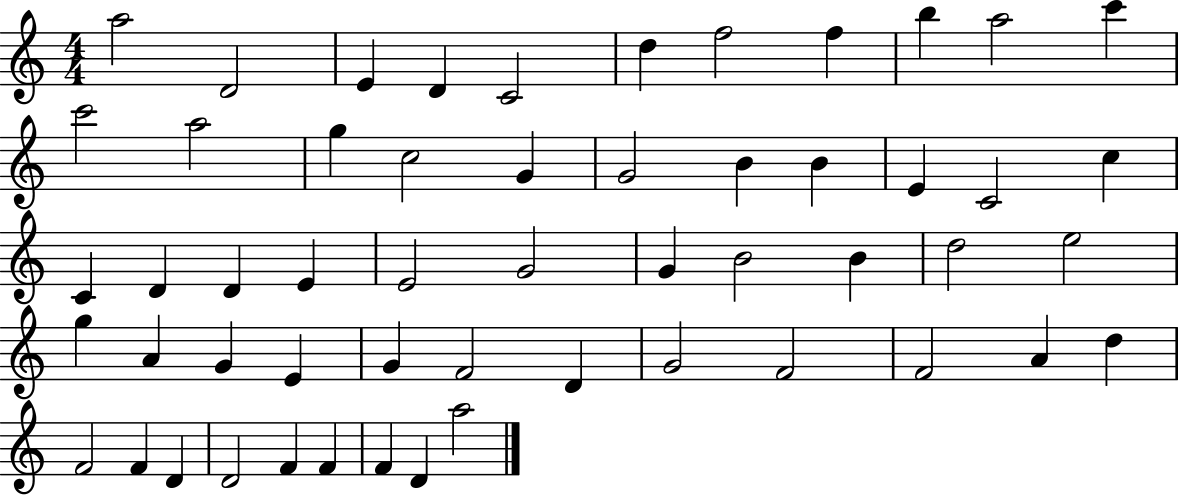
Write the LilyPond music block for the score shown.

{
  \clef treble
  \numericTimeSignature
  \time 4/4
  \key c \major
  a''2 d'2 | e'4 d'4 c'2 | d''4 f''2 f''4 | b''4 a''2 c'''4 | \break c'''2 a''2 | g''4 c''2 g'4 | g'2 b'4 b'4 | e'4 c'2 c''4 | \break c'4 d'4 d'4 e'4 | e'2 g'2 | g'4 b'2 b'4 | d''2 e''2 | \break g''4 a'4 g'4 e'4 | g'4 f'2 d'4 | g'2 f'2 | f'2 a'4 d''4 | \break f'2 f'4 d'4 | d'2 f'4 f'4 | f'4 d'4 a''2 | \bar "|."
}